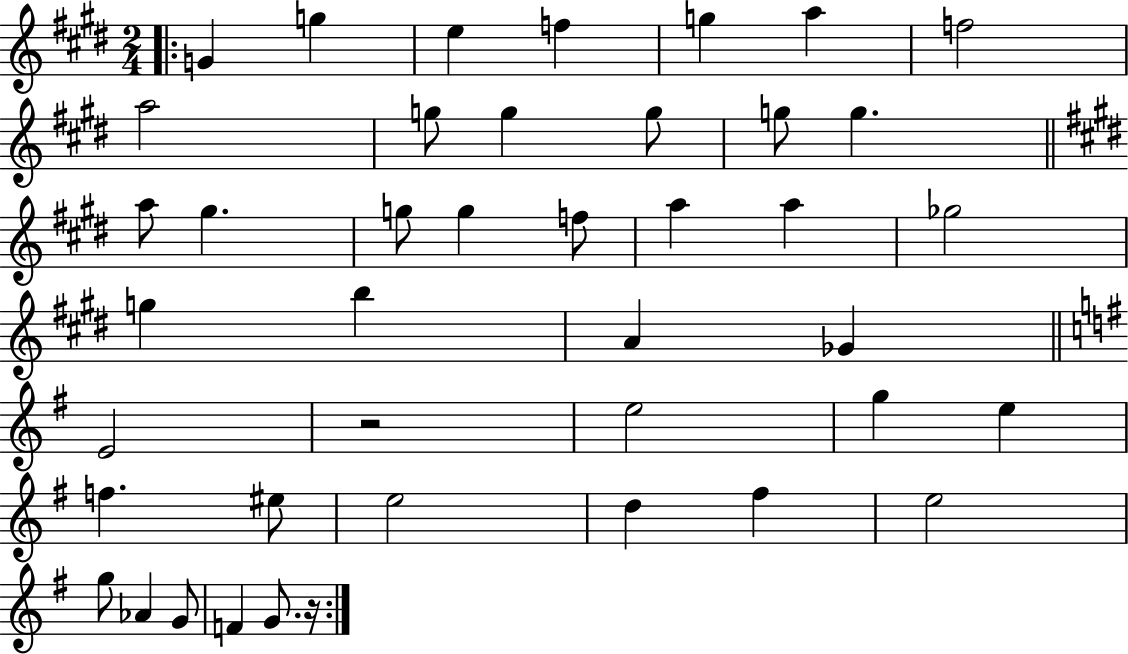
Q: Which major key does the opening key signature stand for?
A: E major